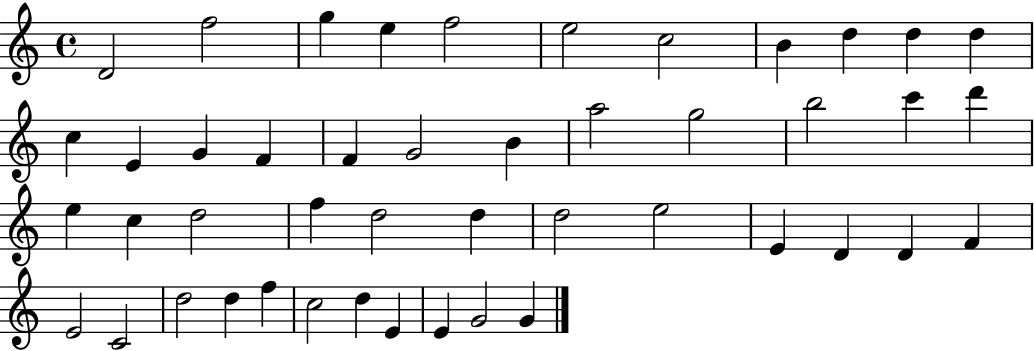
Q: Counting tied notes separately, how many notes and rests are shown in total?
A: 46